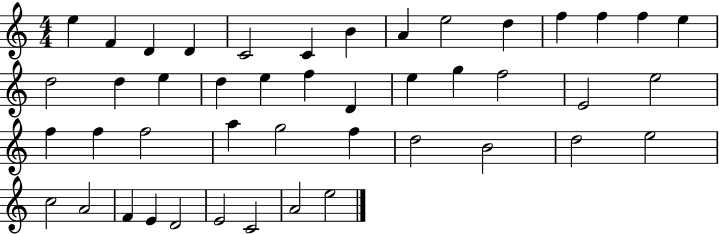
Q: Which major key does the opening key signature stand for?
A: C major